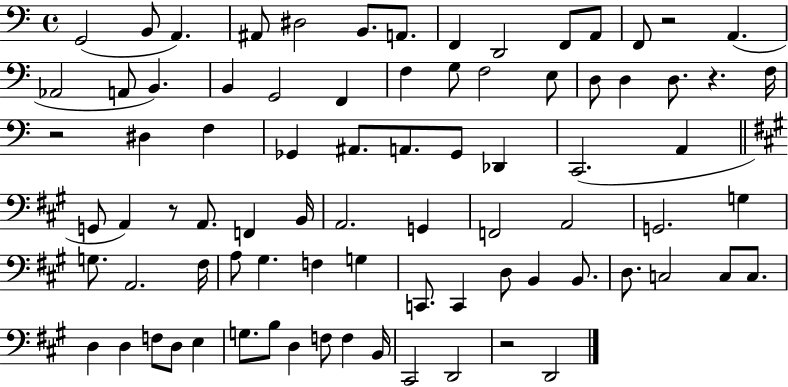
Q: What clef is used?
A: bass